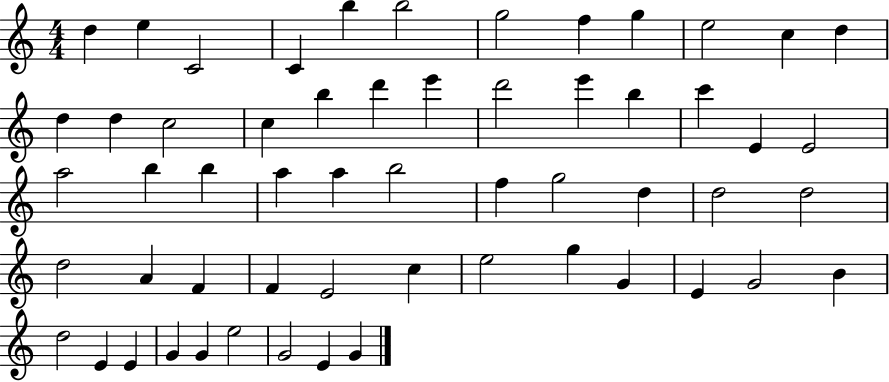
{
  \clef treble
  \numericTimeSignature
  \time 4/4
  \key c \major
  d''4 e''4 c'2 | c'4 b''4 b''2 | g''2 f''4 g''4 | e''2 c''4 d''4 | \break d''4 d''4 c''2 | c''4 b''4 d'''4 e'''4 | d'''2 e'''4 b''4 | c'''4 e'4 e'2 | \break a''2 b''4 b''4 | a''4 a''4 b''2 | f''4 g''2 d''4 | d''2 d''2 | \break d''2 a'4 f'4 | f'4 e'2 c''4 | e''2 g''4 g'4 | e'4 g'2 b'4 | \break d''2 e'4 e'4 | g'4 g'4 e''2 | g'2 e'4 g'4 | \bar "|."
}